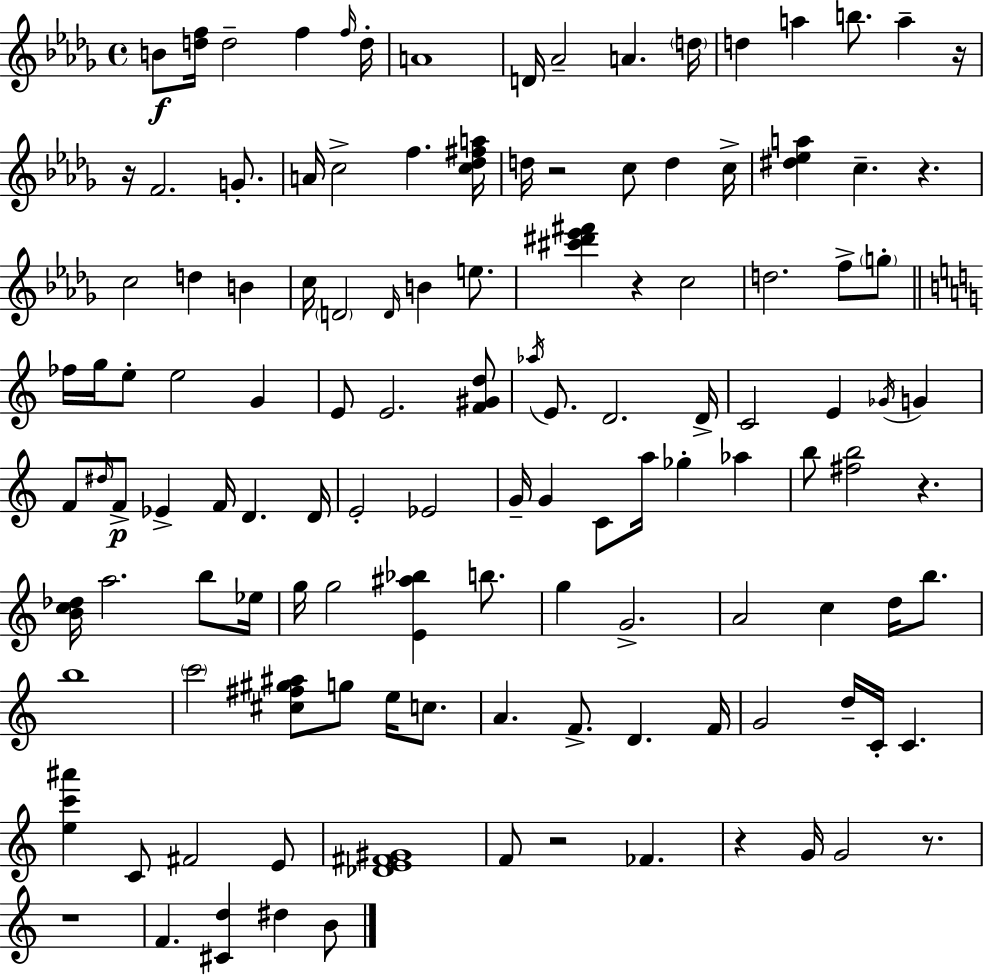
X:1
T:
M:C
L:1/8
K:Bbm
!f!=B [=df]/2 !tenuto!=d4 f2 {f/2} .=d/2 | =A8 | =D/2 !tenuto!A4 =A3 =d/2 | =d2 =a2 =b3/2 !tenuto!=a2 z/2 |
z/2 F6 .=G3/2 | =A/2 !accent!c4 f3 [cd^f=a]/2 | =d/2 z4 c =d2 !accent!c/2 | [^de=a]2 !tenuto!c3 z3 |
c4 =d2 =B2 | c/2 =D4 {=D/2} =B2 =e3/2 | [^c'^d'e'^f']2 z2 =c4 | =d6 !accent!f .=g ||
K:C
_f/2 g/2 .e e4 G2 | E E6 [F^Gd] | {/_a/2} E3/2 D6 !accent!D/2 | C4 E2 {/_G/2} =G2 |
F {^d/2} !p!!accent!F !accent!_E2 F/2 =D3 =D/2 | .E4 _E4 | !tenuto!G/2 G2 C a/2 ._g2 _a2 | b [^fb]4 z3 |
[Bc_d]/2 a6 b _e/2 | g/2 g4 [E^a_b]2 =b3/2 | g2 !accent!G6 | A4 c2 d/2 b3/2 |
b8 | c'4 [^c^f^g^a] =g e/2 =c3/2 | A3 !accent!F3/2 D3 F/2 | G4 !tenuto!d/2 .C/2 C3 |
[ec'^a']2 C ^F4 E | [_DE^F^G]8 | F z4 _F3 | z2 G/2 G4 z3/2 |
z8 | F3 [^Cd]2 ^d2 B |]